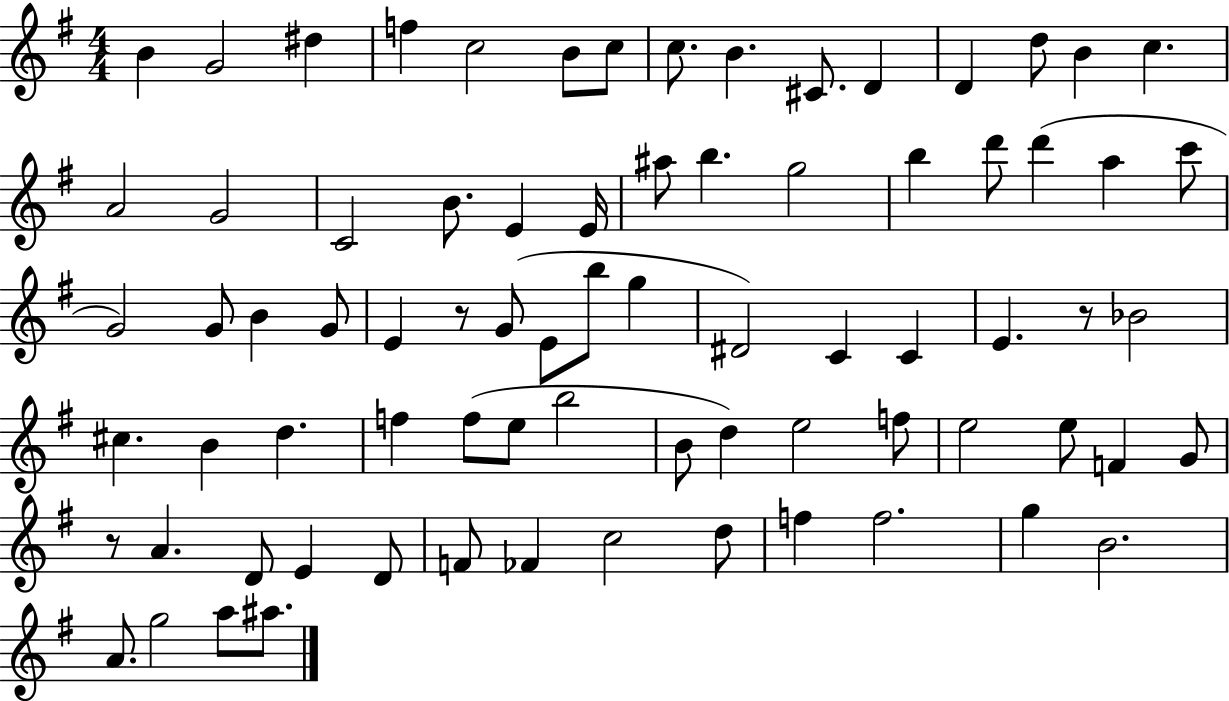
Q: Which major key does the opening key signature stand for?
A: G major